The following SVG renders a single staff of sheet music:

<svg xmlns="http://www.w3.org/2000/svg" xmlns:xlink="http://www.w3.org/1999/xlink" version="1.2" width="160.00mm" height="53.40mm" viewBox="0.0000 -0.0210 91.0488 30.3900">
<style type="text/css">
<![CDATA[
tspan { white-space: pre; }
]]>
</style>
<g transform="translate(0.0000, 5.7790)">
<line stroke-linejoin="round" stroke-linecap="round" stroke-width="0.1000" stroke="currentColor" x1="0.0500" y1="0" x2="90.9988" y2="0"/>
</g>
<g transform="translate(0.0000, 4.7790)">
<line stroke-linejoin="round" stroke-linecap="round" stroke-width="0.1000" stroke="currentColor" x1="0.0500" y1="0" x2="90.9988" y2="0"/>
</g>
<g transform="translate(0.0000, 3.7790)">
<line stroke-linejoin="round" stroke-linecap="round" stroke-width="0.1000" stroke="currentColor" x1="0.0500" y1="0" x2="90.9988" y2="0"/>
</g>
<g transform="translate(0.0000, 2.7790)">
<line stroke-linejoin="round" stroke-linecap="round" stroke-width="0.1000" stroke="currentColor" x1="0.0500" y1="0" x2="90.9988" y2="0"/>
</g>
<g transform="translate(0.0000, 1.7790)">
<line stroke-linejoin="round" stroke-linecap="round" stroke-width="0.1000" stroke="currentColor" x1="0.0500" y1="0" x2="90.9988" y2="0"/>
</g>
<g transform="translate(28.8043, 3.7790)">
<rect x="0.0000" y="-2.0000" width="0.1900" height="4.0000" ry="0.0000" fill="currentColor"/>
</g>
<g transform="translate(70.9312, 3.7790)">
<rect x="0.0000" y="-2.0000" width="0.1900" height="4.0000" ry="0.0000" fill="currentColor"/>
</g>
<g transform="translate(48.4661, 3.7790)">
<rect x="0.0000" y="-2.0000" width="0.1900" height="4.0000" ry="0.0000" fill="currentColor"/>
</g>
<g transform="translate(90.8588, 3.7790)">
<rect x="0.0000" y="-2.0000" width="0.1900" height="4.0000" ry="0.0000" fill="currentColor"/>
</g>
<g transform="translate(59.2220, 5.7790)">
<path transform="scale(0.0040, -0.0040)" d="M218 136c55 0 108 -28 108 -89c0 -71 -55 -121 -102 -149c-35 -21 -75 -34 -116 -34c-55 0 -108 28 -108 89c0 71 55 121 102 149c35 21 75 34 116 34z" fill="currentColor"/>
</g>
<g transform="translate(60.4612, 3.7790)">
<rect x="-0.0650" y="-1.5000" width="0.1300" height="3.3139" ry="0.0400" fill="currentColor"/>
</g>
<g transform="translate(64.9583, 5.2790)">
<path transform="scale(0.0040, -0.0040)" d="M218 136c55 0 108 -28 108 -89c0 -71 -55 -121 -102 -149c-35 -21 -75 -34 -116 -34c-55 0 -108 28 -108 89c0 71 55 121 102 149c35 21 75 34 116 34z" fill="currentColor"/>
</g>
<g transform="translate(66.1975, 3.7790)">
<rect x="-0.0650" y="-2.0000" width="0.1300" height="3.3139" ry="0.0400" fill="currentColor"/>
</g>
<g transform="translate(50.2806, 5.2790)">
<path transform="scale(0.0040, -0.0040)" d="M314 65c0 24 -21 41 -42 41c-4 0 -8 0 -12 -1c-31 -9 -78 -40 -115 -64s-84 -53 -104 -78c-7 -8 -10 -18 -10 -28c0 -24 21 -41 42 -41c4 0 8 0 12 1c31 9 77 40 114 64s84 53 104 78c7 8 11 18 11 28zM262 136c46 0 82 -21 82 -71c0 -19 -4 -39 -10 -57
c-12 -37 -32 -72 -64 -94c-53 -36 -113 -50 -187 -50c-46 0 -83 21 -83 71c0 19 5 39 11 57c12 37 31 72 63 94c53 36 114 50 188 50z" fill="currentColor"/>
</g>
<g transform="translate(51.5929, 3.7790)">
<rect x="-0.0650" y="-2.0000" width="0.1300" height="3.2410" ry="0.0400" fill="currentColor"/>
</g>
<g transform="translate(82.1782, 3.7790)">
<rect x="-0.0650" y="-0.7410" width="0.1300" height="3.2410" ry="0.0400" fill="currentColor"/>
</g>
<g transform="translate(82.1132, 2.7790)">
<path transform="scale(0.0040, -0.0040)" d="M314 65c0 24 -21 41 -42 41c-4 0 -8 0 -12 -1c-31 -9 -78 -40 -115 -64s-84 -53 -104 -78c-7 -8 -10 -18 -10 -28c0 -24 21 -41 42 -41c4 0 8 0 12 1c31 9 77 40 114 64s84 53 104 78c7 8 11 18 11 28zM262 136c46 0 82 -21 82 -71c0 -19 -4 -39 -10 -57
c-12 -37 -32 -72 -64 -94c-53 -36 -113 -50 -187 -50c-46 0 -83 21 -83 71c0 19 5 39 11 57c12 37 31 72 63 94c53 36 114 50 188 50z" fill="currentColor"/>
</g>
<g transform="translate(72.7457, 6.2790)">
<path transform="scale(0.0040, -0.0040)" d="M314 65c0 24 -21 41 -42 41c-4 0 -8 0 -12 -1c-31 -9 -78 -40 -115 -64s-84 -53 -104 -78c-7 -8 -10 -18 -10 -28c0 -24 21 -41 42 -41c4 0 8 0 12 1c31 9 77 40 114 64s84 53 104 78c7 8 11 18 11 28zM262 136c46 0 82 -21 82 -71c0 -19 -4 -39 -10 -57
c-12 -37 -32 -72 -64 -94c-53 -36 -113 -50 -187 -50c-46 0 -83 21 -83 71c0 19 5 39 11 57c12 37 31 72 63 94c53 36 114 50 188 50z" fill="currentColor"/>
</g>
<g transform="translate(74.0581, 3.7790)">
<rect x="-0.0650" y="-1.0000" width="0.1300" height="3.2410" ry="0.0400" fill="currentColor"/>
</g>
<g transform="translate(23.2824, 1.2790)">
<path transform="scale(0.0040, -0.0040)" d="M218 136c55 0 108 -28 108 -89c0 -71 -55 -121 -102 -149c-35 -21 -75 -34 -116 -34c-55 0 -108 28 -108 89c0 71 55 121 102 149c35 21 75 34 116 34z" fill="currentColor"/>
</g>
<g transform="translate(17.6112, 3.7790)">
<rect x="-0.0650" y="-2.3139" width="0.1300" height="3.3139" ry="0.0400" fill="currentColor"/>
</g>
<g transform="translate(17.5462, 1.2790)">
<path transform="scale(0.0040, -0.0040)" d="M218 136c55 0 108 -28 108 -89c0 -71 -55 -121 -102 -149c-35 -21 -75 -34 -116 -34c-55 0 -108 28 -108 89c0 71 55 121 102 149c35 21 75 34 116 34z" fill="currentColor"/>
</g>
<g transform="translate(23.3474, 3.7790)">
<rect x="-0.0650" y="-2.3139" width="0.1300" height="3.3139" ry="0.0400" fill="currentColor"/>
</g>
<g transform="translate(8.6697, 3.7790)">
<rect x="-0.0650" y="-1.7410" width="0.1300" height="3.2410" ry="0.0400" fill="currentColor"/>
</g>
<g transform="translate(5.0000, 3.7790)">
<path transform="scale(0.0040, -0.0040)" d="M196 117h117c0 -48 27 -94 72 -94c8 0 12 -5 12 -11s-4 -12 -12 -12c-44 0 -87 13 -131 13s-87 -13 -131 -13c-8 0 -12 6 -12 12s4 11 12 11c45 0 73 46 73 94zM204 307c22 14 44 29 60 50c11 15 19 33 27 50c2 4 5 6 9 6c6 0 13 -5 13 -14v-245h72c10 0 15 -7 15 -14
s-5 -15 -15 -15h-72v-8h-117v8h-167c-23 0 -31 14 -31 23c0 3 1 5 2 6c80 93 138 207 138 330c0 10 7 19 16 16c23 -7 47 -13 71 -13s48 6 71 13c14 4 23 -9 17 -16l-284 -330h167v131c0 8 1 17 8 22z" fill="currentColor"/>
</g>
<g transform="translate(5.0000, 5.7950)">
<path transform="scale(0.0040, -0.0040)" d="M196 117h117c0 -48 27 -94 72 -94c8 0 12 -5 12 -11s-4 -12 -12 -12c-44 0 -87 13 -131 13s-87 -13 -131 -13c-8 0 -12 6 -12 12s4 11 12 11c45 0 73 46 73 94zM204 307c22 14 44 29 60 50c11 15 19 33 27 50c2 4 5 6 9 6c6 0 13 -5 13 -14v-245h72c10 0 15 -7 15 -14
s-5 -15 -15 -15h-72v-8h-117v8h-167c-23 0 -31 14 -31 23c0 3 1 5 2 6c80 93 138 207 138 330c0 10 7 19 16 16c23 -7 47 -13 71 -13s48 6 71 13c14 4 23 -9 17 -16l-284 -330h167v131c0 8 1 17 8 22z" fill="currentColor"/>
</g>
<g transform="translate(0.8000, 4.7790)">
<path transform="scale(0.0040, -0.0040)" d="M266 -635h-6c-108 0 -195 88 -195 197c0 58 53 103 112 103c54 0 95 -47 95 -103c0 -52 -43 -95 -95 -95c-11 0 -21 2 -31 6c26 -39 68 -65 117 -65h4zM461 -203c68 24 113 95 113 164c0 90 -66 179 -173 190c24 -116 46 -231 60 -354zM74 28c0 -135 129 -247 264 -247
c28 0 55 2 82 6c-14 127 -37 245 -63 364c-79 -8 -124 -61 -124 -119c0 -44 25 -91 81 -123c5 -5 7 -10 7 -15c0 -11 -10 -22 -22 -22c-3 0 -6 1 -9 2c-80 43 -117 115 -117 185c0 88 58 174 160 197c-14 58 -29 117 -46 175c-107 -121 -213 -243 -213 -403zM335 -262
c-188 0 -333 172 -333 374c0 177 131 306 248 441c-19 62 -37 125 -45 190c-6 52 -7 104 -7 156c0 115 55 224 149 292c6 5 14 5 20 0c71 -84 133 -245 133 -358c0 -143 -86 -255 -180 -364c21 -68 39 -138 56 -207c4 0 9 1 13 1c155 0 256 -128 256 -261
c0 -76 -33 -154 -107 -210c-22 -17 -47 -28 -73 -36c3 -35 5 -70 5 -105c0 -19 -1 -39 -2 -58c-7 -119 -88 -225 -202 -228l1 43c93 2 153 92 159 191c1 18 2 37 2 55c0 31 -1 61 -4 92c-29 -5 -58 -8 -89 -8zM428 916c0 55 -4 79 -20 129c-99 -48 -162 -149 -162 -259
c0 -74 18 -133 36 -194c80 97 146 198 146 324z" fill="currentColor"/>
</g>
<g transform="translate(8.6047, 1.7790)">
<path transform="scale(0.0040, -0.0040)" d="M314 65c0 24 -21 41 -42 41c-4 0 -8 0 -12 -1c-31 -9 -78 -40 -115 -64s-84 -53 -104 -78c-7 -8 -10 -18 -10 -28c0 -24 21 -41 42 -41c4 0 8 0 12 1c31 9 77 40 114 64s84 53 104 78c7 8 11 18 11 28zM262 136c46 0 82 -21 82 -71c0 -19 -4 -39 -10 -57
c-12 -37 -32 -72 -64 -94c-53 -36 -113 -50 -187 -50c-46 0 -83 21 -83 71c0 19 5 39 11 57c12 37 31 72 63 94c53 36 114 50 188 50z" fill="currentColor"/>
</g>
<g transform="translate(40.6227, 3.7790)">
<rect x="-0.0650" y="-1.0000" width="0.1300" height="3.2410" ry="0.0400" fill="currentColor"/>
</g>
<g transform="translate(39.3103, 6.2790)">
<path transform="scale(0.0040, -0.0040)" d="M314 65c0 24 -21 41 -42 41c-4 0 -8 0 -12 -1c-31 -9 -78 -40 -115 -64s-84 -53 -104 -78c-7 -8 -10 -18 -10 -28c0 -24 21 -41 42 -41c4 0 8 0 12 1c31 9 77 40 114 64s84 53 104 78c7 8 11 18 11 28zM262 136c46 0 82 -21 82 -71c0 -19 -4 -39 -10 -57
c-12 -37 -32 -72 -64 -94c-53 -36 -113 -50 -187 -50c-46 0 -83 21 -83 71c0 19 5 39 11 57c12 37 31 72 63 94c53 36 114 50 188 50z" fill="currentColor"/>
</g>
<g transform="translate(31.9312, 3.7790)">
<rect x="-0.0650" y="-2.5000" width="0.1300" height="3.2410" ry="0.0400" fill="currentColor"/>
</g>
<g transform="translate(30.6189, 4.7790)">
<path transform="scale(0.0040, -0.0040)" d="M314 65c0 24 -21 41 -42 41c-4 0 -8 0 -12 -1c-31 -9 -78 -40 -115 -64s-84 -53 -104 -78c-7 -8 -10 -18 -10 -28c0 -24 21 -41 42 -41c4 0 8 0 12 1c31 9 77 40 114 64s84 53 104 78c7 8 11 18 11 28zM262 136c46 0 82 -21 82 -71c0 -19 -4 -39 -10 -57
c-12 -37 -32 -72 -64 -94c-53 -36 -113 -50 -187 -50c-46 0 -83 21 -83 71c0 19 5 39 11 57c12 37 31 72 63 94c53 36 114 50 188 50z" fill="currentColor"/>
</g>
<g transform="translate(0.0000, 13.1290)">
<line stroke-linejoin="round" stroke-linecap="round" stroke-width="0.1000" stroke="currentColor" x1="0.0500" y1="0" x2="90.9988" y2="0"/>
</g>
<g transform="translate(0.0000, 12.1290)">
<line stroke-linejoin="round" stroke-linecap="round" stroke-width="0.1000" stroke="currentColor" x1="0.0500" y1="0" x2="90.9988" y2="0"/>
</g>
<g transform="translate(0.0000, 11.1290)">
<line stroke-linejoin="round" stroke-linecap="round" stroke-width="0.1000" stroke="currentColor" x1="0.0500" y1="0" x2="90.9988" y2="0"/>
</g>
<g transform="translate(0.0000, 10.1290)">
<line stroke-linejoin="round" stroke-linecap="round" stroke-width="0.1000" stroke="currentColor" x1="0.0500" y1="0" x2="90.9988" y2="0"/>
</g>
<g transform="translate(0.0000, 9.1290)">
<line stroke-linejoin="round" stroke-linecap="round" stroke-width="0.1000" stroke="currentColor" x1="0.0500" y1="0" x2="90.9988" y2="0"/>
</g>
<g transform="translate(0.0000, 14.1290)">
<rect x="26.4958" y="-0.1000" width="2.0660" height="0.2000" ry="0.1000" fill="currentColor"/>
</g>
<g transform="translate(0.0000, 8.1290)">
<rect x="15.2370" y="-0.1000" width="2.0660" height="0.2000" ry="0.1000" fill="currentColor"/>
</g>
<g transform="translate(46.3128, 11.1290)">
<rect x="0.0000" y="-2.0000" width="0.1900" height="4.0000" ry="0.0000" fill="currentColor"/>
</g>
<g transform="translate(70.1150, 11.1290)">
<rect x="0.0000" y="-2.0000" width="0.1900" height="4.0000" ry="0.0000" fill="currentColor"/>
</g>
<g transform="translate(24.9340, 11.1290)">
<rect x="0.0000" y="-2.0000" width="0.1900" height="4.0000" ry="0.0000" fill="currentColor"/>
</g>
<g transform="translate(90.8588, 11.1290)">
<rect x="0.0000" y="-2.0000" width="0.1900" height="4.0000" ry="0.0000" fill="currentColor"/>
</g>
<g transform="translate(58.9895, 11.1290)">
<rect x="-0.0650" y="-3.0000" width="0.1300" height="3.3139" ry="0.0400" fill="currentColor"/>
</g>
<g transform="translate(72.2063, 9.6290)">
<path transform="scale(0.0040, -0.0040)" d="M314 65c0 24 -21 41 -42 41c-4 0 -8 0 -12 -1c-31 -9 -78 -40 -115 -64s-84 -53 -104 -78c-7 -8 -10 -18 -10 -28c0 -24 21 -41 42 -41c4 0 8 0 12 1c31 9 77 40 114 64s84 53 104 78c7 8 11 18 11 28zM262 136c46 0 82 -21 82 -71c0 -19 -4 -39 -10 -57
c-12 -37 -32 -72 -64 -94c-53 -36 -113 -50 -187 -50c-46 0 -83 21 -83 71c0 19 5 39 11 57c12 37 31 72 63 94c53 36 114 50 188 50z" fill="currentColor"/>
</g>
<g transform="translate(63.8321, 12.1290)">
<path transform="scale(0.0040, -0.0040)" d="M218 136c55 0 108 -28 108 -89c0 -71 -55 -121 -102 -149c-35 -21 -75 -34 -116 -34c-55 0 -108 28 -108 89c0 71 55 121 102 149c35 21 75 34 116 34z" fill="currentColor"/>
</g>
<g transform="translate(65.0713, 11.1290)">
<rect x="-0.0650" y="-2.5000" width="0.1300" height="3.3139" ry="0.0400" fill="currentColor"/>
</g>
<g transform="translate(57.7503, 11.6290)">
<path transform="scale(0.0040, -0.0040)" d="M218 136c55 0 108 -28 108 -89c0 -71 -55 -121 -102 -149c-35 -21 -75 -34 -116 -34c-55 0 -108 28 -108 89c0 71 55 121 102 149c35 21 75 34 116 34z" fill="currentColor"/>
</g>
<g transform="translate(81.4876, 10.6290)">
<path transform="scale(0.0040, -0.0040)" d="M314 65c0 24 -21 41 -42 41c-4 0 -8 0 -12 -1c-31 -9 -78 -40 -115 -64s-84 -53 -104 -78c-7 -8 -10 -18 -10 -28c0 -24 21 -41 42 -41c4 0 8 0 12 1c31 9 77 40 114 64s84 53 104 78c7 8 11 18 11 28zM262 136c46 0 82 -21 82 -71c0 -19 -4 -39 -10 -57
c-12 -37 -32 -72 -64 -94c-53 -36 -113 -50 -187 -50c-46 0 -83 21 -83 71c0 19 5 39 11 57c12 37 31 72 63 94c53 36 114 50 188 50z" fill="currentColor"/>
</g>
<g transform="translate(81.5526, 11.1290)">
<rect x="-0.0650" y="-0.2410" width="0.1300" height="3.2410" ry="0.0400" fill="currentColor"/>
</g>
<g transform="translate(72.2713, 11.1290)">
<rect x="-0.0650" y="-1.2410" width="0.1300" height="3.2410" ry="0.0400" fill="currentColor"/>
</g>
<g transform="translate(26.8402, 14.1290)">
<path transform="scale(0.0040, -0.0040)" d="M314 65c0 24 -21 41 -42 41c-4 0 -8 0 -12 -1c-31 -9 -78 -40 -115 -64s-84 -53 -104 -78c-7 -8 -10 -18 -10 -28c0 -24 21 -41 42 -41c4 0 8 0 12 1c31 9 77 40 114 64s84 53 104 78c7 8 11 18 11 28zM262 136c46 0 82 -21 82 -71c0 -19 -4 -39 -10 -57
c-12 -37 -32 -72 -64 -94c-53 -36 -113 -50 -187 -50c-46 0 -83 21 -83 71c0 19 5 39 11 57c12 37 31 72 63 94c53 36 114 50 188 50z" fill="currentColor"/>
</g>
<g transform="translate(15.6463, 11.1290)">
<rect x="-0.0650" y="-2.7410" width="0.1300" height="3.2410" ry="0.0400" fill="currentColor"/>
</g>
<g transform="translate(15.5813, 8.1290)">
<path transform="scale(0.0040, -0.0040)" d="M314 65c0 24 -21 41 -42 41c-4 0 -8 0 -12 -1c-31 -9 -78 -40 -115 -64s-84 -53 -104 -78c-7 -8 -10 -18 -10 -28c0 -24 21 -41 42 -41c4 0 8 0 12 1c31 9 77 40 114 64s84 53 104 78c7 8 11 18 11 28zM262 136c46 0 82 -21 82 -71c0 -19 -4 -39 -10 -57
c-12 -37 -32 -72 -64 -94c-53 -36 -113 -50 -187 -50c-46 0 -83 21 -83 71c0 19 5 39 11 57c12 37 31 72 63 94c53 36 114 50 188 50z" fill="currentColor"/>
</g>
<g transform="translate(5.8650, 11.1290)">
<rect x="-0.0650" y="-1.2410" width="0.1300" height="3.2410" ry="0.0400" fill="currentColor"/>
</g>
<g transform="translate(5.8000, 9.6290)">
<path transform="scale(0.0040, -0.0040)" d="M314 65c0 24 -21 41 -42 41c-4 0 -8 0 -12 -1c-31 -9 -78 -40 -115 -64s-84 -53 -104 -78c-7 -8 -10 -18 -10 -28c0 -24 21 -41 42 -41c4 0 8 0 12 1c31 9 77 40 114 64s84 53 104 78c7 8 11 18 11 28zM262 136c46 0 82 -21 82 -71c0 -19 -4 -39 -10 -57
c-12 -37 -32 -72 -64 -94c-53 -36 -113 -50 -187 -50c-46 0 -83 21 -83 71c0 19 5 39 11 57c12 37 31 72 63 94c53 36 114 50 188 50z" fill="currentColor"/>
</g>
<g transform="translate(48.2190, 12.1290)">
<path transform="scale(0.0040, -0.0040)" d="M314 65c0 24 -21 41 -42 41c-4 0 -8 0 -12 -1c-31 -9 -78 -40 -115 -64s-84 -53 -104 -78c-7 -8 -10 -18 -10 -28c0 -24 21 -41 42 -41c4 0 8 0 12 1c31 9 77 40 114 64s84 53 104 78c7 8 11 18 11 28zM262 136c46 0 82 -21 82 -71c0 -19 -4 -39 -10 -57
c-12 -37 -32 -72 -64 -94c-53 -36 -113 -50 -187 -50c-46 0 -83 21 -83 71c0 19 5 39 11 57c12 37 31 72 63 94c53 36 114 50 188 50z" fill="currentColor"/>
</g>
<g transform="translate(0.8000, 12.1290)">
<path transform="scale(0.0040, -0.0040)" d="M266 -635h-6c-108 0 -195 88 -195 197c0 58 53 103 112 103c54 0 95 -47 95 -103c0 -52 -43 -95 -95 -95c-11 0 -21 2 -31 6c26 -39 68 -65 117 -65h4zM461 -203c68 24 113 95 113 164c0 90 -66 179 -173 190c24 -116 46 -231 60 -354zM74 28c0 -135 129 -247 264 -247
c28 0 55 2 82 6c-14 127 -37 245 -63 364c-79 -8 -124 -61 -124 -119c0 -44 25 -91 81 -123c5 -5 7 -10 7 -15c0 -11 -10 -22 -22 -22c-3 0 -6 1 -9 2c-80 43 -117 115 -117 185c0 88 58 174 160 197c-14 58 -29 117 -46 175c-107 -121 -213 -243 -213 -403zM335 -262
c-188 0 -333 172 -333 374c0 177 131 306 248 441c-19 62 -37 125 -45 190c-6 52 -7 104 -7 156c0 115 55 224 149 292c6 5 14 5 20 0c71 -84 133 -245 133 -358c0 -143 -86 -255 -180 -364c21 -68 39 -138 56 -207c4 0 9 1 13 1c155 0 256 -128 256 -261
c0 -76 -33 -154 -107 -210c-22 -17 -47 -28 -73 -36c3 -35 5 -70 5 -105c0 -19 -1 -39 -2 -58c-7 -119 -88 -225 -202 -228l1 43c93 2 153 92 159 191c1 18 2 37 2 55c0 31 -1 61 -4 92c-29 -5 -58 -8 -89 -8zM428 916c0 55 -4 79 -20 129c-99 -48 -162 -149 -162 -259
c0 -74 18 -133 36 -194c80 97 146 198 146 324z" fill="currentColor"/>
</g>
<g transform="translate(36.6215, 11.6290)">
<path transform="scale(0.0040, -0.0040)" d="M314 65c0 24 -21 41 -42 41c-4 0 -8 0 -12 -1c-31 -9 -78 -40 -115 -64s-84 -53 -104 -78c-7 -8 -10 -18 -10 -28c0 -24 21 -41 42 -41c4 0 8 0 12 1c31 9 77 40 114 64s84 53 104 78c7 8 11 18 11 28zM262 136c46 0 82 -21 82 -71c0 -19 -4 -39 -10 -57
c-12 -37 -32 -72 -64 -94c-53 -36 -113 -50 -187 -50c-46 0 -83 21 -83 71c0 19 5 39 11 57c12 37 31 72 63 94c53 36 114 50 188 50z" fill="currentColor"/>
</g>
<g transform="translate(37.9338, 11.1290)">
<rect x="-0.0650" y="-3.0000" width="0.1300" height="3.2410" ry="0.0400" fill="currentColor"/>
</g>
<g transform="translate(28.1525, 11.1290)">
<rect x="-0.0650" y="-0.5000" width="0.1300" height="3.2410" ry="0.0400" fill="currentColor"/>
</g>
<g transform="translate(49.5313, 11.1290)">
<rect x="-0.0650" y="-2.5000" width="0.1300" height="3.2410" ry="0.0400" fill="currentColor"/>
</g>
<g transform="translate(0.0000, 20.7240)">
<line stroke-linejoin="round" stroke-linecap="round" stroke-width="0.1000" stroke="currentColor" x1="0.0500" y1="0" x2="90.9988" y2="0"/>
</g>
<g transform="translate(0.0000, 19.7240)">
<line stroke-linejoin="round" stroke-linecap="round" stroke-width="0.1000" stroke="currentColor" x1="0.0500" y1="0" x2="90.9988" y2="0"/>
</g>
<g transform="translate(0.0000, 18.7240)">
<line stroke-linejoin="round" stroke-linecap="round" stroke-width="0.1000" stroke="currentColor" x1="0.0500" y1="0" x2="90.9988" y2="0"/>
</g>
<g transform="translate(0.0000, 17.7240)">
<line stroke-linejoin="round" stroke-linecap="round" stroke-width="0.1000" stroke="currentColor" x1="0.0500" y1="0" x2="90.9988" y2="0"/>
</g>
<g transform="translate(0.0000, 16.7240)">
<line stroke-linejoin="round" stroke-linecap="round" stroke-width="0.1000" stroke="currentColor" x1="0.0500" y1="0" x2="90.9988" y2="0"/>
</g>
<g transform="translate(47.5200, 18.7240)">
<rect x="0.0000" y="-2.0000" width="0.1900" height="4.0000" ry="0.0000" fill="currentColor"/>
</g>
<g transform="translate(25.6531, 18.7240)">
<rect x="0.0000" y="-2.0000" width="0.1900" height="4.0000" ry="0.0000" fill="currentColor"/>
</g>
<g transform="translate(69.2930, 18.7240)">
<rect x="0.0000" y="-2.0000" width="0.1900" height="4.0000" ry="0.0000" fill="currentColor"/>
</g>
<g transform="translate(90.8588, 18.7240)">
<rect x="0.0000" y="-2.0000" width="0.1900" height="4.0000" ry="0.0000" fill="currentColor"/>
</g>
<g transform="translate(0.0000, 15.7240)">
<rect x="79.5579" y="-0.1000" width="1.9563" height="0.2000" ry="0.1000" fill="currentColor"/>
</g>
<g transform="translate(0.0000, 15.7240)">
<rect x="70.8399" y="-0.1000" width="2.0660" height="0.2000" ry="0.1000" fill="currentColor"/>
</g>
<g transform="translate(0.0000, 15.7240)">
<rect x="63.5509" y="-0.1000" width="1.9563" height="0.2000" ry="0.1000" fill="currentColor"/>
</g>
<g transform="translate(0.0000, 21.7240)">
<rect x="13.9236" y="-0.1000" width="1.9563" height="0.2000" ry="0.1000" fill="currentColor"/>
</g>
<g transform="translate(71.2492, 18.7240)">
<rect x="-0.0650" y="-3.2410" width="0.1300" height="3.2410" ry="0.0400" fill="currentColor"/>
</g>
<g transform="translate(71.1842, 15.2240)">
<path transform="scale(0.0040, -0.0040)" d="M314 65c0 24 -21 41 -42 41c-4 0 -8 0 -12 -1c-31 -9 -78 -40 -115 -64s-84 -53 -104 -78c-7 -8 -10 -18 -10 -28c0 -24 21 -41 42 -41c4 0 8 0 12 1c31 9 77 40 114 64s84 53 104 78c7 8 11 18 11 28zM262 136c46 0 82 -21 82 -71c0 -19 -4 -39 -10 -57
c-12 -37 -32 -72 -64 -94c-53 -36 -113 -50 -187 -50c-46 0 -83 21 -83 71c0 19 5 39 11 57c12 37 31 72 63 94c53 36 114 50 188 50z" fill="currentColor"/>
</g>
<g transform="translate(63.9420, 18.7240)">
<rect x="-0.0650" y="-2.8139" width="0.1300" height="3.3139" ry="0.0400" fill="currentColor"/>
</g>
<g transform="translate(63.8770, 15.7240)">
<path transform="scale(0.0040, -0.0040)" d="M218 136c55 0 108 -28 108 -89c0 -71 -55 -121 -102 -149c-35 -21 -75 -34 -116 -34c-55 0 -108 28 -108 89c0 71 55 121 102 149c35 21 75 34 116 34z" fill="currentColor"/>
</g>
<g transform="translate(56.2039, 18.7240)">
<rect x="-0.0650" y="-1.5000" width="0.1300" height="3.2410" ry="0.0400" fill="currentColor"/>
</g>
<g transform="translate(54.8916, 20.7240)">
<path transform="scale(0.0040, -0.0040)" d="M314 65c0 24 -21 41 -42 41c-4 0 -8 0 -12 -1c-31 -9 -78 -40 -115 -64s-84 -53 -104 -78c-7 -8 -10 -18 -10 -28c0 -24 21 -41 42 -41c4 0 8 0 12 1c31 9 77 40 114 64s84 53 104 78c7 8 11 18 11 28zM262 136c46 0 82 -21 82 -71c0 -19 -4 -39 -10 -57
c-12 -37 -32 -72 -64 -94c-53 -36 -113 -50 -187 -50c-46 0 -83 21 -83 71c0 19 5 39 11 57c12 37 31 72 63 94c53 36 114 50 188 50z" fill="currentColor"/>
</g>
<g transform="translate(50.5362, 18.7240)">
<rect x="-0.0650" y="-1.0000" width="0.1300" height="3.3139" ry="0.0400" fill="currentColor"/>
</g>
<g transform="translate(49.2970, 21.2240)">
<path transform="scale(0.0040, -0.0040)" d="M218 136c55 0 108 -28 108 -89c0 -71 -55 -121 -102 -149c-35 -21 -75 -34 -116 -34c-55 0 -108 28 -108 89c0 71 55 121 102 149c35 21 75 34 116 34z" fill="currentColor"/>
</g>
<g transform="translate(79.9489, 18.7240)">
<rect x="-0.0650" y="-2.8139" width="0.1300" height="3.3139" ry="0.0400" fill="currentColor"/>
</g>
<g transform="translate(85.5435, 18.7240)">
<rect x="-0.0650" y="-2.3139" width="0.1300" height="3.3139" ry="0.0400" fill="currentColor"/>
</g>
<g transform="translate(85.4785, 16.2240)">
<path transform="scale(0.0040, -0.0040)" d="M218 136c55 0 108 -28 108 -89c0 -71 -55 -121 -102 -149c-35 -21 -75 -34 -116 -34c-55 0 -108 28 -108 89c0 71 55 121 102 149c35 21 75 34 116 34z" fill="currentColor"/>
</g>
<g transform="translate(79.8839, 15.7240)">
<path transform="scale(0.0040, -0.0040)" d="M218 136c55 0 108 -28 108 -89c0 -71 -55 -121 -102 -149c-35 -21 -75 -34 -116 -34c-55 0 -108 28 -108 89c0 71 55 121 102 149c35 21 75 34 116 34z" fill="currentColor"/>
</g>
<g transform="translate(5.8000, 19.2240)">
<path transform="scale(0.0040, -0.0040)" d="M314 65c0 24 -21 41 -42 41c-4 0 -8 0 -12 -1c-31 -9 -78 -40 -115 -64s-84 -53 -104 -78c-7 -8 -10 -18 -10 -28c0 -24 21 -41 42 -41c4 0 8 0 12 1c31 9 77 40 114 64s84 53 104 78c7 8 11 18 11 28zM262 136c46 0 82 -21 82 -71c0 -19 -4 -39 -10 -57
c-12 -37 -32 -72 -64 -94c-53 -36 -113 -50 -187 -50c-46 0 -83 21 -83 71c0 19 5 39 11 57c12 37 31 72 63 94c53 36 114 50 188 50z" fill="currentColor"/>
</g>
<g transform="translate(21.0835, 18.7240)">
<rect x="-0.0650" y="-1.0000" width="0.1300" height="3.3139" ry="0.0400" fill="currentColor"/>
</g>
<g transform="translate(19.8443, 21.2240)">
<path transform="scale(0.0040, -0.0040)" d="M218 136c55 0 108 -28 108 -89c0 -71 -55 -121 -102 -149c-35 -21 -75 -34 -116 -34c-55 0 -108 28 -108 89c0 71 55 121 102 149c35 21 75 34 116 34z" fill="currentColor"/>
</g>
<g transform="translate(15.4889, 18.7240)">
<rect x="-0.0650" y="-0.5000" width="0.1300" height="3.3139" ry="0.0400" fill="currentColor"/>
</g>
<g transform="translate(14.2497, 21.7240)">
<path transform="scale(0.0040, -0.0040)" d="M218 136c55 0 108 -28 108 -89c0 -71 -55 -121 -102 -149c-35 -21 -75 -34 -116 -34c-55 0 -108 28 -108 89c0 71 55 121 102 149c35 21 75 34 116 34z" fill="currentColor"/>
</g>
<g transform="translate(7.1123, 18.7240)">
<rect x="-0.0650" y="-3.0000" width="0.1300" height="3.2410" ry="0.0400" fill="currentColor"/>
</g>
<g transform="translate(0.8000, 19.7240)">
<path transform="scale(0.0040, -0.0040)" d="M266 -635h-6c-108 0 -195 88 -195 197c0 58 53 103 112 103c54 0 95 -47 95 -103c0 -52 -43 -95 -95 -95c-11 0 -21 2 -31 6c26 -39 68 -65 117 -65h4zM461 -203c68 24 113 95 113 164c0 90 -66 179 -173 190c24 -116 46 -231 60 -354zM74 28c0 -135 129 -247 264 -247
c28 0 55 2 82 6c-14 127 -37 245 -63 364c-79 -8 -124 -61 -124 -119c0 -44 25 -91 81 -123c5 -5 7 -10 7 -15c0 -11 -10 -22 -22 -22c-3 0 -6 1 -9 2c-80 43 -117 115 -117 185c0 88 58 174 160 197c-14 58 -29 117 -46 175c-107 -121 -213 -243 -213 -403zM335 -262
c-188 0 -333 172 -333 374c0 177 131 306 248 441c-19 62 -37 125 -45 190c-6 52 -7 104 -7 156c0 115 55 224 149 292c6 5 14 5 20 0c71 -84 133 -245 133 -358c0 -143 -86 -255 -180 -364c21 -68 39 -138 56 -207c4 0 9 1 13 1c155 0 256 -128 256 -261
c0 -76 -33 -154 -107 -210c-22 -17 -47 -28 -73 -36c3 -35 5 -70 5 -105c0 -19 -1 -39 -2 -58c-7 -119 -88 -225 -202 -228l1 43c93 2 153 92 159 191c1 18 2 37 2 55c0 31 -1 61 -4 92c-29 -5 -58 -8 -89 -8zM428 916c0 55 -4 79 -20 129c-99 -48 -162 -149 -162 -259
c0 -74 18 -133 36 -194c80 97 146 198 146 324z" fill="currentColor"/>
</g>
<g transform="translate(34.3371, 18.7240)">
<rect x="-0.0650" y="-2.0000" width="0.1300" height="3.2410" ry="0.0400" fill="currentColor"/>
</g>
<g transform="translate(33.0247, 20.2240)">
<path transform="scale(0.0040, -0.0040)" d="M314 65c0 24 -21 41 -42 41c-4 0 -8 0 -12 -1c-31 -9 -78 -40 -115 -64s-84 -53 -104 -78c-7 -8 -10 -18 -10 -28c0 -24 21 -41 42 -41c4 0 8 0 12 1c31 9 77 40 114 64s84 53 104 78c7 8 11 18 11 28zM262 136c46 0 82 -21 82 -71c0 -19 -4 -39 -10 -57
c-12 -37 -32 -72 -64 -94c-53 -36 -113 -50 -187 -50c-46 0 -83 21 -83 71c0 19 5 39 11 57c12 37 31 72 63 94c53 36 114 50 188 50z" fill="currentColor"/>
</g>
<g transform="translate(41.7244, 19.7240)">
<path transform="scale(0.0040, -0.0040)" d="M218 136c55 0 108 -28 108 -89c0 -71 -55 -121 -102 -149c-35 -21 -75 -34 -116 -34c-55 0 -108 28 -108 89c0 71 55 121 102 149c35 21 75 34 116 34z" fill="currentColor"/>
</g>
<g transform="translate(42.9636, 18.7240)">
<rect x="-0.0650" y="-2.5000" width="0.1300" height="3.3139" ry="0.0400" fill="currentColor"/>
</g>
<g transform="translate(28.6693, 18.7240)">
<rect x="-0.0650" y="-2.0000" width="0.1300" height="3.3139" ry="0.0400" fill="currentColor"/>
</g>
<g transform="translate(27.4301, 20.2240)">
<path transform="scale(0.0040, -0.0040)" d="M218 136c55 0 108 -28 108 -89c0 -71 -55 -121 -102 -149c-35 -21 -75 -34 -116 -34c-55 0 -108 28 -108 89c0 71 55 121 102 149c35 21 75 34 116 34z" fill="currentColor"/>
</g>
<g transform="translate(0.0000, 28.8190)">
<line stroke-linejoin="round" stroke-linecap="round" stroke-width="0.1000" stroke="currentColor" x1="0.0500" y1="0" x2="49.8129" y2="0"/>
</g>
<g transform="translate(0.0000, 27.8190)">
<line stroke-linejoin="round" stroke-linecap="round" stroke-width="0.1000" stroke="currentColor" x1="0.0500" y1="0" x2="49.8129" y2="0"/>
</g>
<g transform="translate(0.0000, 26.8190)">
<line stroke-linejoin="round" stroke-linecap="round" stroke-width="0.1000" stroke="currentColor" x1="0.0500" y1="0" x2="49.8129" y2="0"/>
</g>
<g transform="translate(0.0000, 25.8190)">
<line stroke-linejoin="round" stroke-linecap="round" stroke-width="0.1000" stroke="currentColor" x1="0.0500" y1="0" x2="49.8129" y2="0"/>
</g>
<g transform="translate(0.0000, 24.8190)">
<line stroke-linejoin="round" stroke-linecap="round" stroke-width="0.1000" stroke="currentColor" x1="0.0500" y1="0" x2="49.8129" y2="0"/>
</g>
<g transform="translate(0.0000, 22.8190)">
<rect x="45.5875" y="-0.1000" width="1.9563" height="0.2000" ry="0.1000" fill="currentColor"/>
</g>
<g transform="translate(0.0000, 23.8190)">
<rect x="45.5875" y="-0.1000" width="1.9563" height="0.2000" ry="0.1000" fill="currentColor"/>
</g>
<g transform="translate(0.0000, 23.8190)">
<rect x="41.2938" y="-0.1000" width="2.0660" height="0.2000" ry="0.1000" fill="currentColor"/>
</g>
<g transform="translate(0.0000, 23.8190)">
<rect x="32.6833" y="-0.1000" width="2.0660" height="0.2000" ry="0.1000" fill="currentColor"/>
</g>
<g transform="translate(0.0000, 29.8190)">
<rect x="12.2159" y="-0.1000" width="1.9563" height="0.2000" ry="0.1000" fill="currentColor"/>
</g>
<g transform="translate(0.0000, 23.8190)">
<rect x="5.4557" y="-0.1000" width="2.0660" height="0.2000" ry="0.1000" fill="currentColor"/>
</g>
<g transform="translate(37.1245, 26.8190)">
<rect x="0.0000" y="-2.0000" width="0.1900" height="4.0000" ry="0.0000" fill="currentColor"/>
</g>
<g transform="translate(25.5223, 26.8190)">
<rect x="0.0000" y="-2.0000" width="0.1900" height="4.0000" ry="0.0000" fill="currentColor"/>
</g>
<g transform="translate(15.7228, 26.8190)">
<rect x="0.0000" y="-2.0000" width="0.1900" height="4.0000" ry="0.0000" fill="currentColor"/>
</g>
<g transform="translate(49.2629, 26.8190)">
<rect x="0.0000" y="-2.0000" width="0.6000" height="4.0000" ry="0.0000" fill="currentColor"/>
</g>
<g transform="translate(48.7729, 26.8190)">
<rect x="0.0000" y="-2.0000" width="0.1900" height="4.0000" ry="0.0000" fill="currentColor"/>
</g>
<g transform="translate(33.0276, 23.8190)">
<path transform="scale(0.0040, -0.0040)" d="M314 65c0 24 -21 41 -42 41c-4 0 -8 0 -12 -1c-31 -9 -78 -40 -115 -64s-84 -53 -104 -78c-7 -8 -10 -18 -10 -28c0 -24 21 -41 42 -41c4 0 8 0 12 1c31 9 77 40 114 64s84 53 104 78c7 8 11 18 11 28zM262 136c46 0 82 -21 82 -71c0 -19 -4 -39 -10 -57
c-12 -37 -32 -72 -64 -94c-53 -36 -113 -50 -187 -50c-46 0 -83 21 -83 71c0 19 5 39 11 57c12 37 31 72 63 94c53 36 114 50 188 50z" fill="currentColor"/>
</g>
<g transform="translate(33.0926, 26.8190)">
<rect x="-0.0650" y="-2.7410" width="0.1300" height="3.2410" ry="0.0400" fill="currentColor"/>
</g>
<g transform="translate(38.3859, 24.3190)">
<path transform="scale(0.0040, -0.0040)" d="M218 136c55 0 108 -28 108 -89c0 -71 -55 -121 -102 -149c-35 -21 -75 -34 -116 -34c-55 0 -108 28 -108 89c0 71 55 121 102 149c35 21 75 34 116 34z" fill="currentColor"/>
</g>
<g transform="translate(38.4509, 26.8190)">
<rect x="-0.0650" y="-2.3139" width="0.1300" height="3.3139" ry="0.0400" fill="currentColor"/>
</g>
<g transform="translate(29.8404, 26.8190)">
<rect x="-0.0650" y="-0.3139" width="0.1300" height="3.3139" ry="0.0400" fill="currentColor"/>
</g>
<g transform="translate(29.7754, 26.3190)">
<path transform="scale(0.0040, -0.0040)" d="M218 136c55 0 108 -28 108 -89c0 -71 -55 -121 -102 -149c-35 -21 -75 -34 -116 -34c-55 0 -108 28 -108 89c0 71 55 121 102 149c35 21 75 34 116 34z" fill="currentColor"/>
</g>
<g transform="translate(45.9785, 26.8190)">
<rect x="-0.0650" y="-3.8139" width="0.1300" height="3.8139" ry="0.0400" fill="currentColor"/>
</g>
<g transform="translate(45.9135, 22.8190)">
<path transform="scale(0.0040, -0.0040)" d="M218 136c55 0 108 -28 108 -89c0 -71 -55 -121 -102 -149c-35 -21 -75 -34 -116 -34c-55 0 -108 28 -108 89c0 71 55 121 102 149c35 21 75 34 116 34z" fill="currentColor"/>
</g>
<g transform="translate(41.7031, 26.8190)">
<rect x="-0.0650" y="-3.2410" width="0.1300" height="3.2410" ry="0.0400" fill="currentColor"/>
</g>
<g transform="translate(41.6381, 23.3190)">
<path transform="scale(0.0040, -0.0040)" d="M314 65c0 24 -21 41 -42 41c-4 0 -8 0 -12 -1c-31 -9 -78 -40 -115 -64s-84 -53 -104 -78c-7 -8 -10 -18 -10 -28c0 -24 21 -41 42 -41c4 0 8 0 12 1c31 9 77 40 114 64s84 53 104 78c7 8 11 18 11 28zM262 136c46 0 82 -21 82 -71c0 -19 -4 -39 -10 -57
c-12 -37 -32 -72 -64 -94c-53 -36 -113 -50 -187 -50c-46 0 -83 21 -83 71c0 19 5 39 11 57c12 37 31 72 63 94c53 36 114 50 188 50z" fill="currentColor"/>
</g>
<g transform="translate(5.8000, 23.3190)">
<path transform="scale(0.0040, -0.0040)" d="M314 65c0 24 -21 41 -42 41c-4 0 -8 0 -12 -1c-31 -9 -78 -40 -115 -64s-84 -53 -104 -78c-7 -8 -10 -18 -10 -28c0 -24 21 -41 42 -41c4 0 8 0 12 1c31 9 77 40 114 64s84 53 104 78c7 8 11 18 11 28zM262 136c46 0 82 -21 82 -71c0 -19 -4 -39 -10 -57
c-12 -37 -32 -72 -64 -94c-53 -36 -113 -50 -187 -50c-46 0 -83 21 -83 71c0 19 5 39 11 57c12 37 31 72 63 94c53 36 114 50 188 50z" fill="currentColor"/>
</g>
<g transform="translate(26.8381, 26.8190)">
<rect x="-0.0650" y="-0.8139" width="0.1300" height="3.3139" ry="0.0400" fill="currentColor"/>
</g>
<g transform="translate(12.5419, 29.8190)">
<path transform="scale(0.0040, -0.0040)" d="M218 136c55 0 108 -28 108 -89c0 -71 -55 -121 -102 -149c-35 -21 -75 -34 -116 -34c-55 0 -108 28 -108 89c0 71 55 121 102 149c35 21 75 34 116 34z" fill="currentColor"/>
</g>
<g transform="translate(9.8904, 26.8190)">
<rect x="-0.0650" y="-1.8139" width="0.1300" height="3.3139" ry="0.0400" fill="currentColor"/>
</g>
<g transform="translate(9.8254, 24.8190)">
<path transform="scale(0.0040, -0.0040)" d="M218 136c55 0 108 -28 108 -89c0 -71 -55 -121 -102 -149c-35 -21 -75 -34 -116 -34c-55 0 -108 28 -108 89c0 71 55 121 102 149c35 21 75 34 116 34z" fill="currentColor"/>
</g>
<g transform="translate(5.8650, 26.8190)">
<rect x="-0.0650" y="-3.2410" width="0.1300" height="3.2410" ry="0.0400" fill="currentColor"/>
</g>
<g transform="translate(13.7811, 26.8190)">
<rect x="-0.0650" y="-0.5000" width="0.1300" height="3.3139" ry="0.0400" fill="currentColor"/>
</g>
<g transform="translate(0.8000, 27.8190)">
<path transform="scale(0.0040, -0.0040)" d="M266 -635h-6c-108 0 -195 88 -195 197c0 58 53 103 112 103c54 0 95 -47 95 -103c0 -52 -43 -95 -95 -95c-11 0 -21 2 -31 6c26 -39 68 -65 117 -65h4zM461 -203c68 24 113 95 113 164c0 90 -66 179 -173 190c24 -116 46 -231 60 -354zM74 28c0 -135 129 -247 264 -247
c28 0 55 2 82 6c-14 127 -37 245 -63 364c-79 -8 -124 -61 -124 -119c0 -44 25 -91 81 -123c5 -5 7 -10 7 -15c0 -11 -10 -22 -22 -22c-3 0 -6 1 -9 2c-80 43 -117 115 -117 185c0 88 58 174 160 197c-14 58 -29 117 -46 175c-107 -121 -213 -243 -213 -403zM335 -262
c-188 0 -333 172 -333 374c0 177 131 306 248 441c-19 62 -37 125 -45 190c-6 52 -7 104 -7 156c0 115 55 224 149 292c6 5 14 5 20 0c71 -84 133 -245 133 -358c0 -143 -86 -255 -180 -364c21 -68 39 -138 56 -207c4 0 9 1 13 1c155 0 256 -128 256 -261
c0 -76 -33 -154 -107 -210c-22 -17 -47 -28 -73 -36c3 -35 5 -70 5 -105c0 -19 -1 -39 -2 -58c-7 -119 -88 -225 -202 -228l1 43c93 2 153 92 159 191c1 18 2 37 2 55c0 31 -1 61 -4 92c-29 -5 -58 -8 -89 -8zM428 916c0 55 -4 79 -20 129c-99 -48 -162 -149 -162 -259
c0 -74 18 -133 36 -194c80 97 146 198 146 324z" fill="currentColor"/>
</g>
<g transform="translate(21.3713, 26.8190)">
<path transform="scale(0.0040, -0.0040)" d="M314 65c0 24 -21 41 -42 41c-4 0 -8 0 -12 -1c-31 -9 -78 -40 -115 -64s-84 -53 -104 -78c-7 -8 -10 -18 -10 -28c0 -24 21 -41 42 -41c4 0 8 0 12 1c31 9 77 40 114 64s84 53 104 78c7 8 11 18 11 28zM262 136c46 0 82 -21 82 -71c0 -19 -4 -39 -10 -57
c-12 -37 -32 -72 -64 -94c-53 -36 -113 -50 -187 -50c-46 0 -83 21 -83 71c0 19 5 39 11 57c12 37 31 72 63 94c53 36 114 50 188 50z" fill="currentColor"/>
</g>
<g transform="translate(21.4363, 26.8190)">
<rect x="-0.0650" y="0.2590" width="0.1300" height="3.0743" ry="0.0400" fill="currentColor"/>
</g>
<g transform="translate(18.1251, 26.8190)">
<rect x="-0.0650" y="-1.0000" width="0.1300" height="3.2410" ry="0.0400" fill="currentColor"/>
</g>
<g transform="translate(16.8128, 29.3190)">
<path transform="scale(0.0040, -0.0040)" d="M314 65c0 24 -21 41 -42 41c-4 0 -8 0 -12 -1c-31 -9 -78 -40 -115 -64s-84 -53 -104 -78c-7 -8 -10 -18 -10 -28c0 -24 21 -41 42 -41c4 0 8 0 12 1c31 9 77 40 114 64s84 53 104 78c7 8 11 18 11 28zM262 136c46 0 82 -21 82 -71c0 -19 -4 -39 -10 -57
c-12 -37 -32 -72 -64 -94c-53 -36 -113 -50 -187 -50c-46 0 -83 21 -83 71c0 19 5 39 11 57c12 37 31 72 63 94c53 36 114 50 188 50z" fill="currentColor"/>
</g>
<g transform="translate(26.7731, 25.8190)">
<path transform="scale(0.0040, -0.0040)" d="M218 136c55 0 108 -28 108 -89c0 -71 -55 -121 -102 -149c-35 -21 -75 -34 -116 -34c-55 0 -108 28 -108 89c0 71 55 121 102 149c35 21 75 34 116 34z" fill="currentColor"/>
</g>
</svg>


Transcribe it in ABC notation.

X:1
T:
M:4/4
L:1/8
K:C
f4 g2 g2 | G4 D4 | F4 E2 F2 | D4 d4 |
e4 a4 | C4 A4 | G4 A2 G2 | e4 c4 |
A4 C2 D2 | F2 F4 G2 | D2 E4 a2 | b4 a2 g2 |
b4 f2 C2 | D4 B4 | d2 c2 a4 | g2 b4 c'2 |]